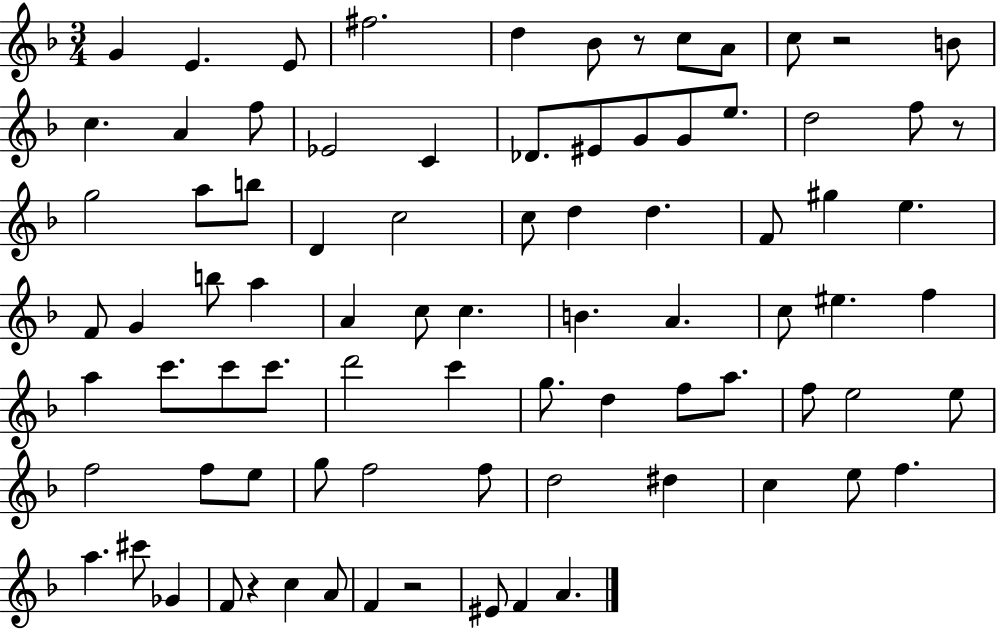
{
  \clef treble
  \numericTimeSignature
  \time 3/4
  \key f \major
  g'4 e'4. e'8 | fis''2. | d''4 bes'8 r8 c''8 a'8 | c''8 r2 b'8 | \break c''4. a'4 f''8 | ees'2 c'4 | des'8. eis'8 g'8 g'8 e''8. | d''2 f''8 r8 | \break g''2 a''8 b''8 | d'4 c''2 | c''8 d''4 d''4. | f'8 gis''4 e''4. | \break f'8 g'4 b''8 a''4 | a'4 c''8 c''4. | b'4. a'4. | c''8 eis''4. f''4 | \break a''4 c'''8. c'''8 c'''8. | d'''2 c'''4 | g''8. d''4 f''8 a''8. | f''8 e''2 e''8 | \break f''2 f''8 e''8 | g''8 f''2 f''8 | d''2 dis''4 | c''4 e''8 f''4. | \break a''4. cis'''8 ges'4 | f'8 r4 c''4 a'8 | f'4 r2 | eis'8 f'4 a'4. | \break \bar "|."
}